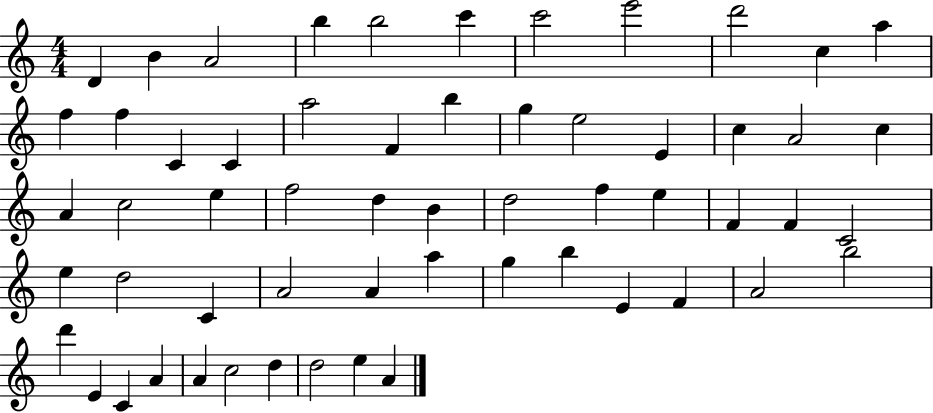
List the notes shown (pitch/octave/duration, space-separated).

D4/q B4/q A4/h B5/q B5/h C6/q C6/h E6/h D6/h C5/q A5/q F5/q F5/q C4/q C4/q A5/h F4/q B5/q G5/q E5/h E4/q C5/q A4/h C5/q A4/q C5/h E5/q F5/h D5/q B4/q D5/h F5/q E5/q F4/q F4/q C4/h E5/q D5/h C4/q A4/h A4/q A5/q G5/q B5/q E4/q F4/q A4/h B5/h D6/q E4/q C4/q A4/q A4/q C5/h D5/q D5/h E5/q A4/q